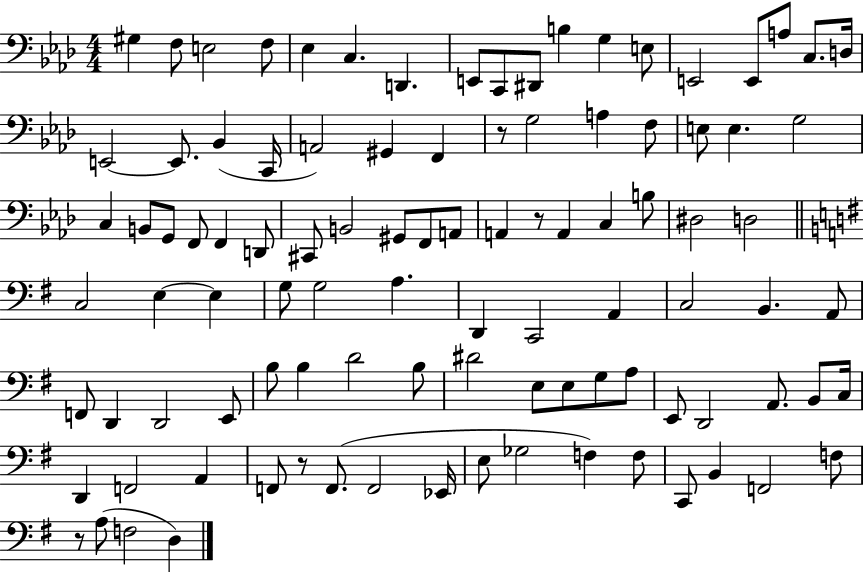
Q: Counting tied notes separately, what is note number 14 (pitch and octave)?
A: E2